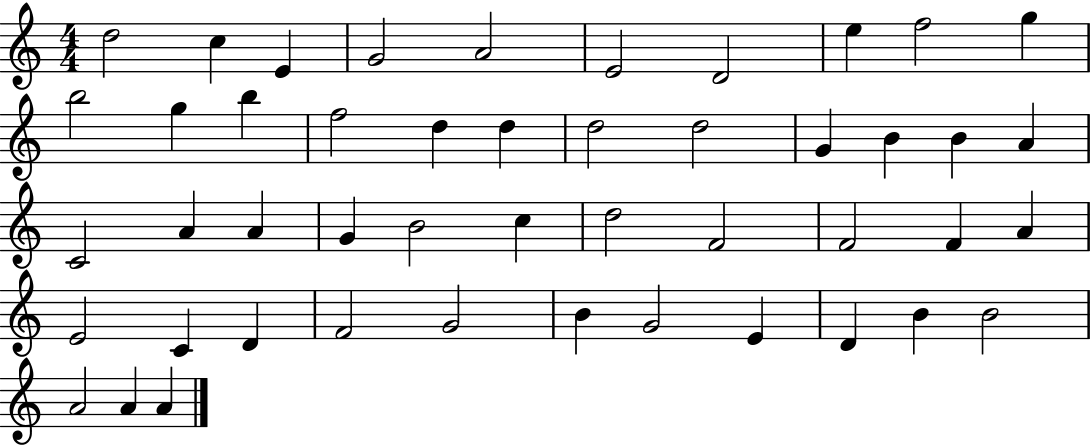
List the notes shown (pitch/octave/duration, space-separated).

D5/h C5/q E4/q G4/h A4/h E4/h D4/h E5/q F5/h G5/q B5/h G5/q B5/q F5/h D5/q D5/q D5/h D5/h G4/q B4/q B4/q A4/q C4/h A4/q A4/q G4/q B4/h C5/q D5/h F4/h F4/h F4/q A4/q E4/h C4/q D4/q F4/h G4/h B4/q G4/h E4/q D4/q B4/q B4/h A4/h A4/q A4/q